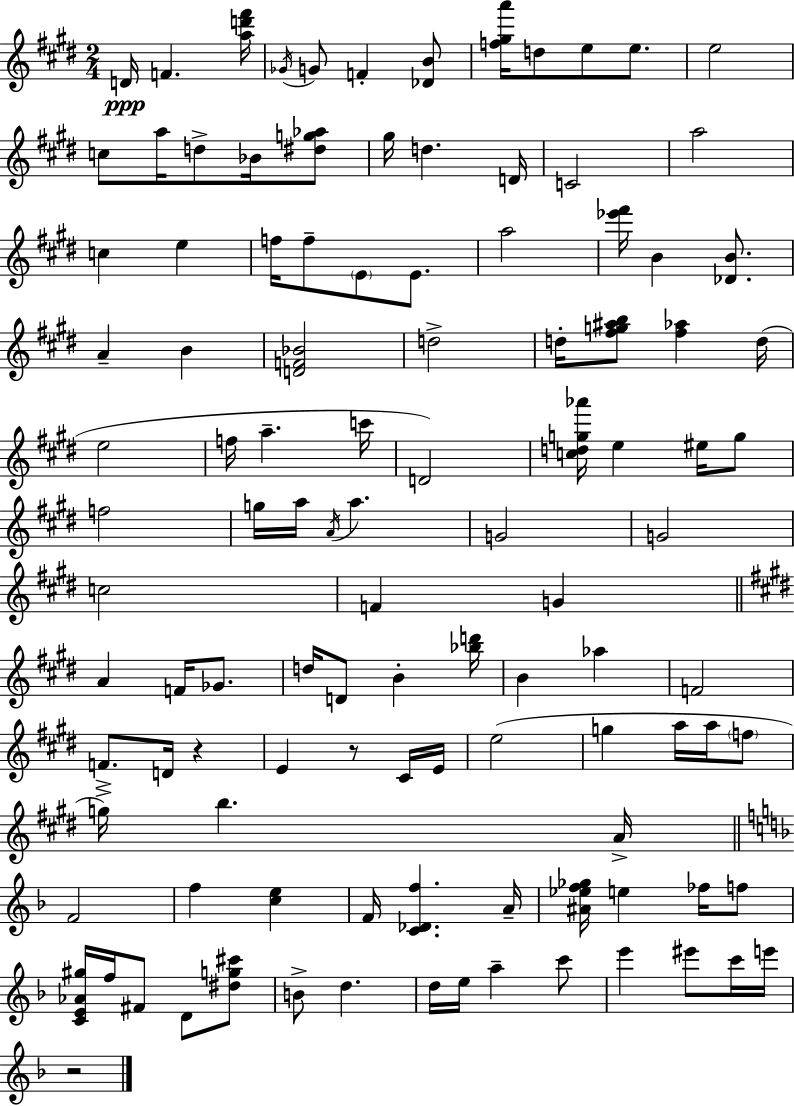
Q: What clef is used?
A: treble